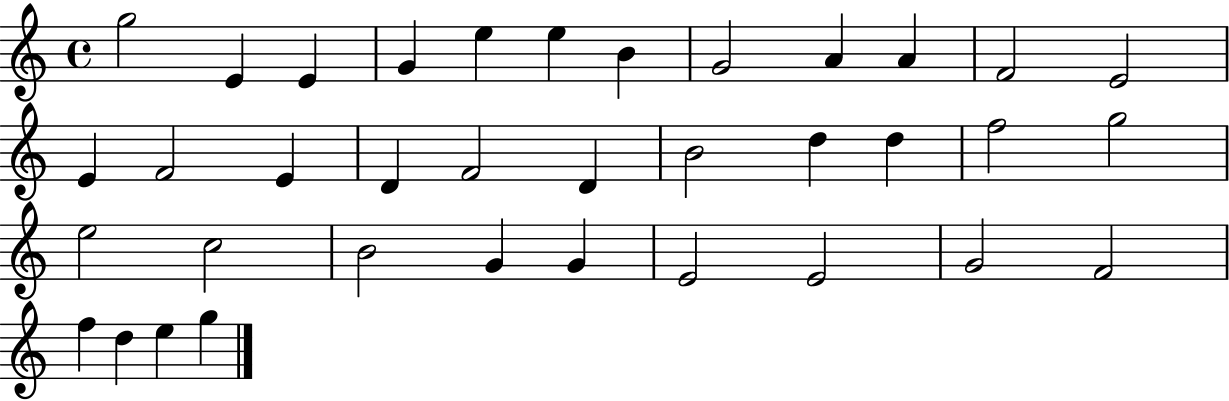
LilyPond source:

{
  \clef treble
  \time 4/4
  \defaultTimeSignature
  \key c \major
  g''2 e'4 e'4 | g'4 e''4 e''4 b'4 | g'2 a'4 a'4 | f'2 e'2 | \break e'4 f'2 e'4 | d'4 f'2 d'4 | b'2 d''4 d''4 | f''2 g''2 | \break e''2 c''2 | b'2 g'4 g'4 | e'2 e'2 | g'2 f'2 | \break f''4 d''4 e''4 g''4 | \bar "|."
}